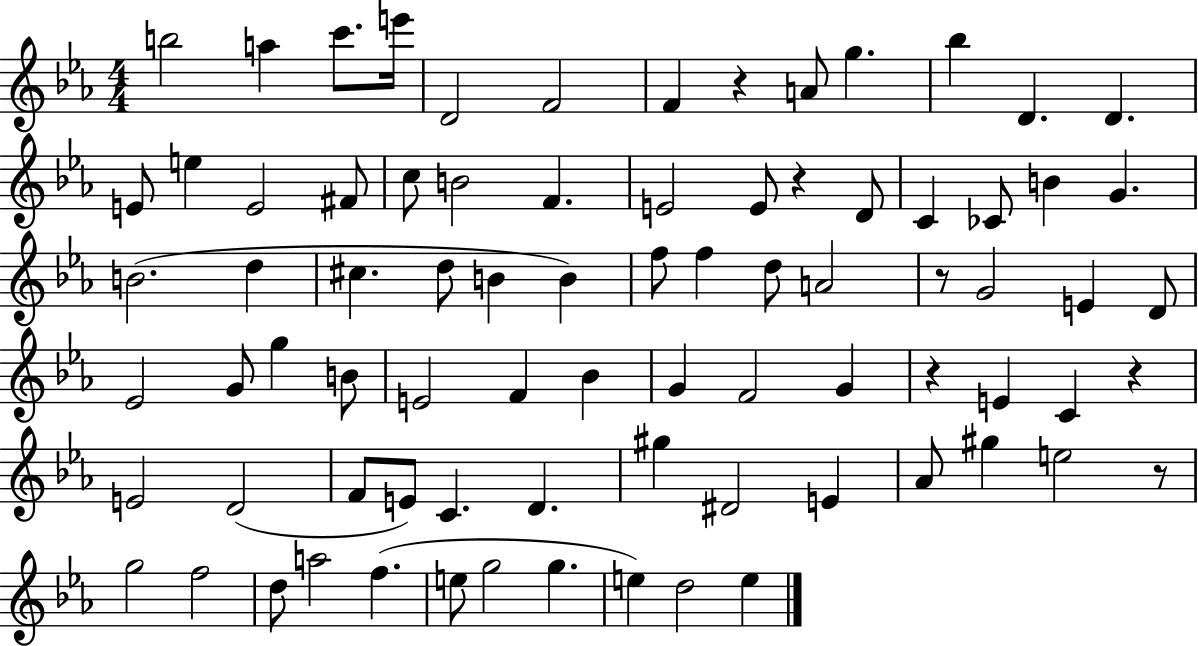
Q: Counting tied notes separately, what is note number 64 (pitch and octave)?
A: G5